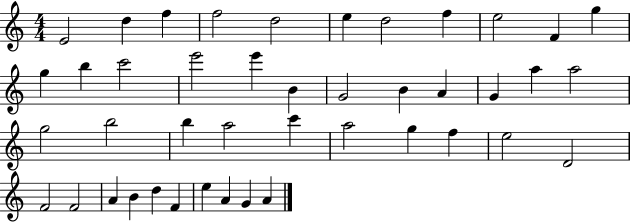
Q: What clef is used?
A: treble